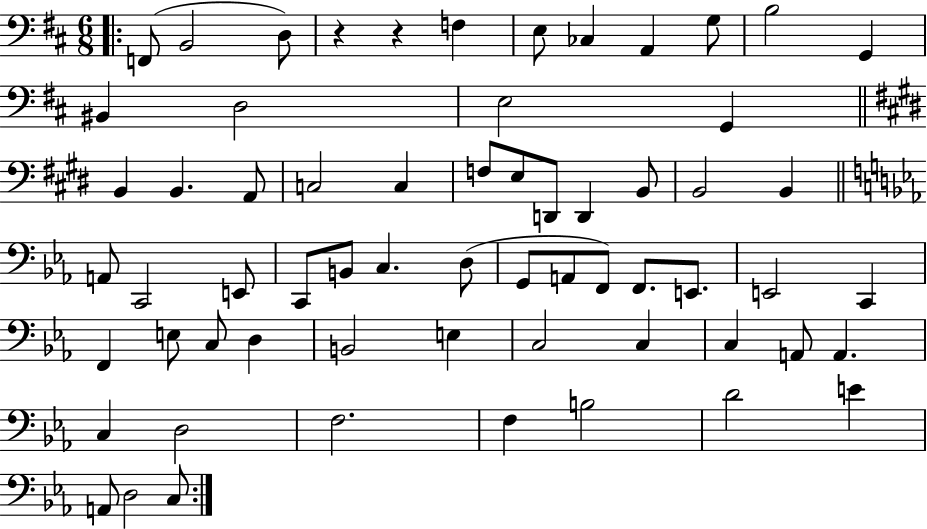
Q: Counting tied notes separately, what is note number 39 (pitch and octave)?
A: E2